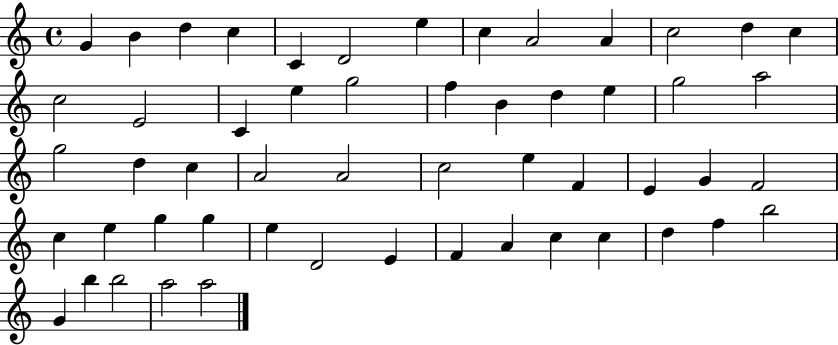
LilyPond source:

{
  \clef treble
  \time 4/4
  \defaultTimeSignature
  \key c \major
  g'4 b'4 d''4 c''4 | c'4 d'2 e''4 | c''4 a'2 a'4 | c''2 d''4 c''4 | \break c''2 e'2 | c'4 e''4 g''2 | f''4 b'4 d''4 e''4 | g''2 a''2 | \break g''2 d''4 c''4 | a'2 a'2 | c''2 e''4 f'4 | e'4 g'4 f'2 | \break c''4 e''4 g''4 g''4 | e''4 d'2 e'4 | f'4 a'4 c''4 c''4 | d''4 f''4 b''2 | \break g'4 b''4 b''2 | a''2 a''2 | \bar "|."
}